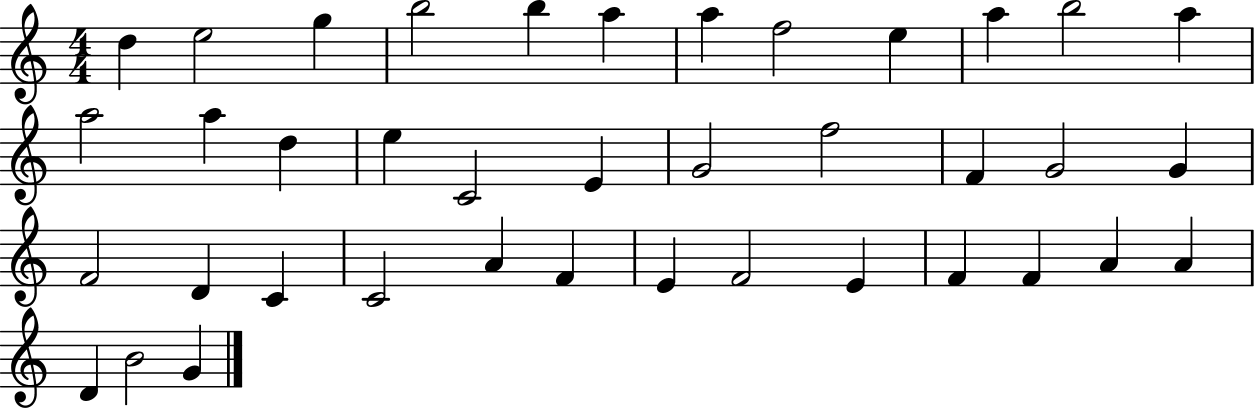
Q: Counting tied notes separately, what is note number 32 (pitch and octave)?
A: E4